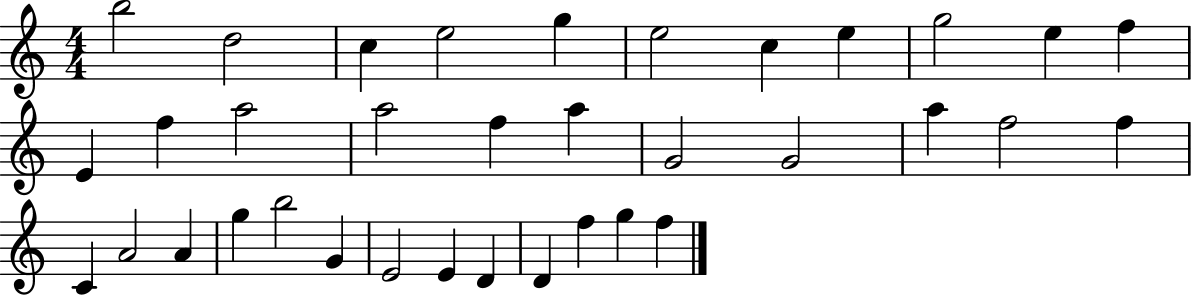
B5/h D5/h C5/q E5/h G5/q E5/h C5/q E5/q G5/h E5/q F5/q E4/q F5/q A5/h A5/h F5/q A5/q G4/h G4/h A5/q F5/h F5/q C4/q A4/h A4/q G5/q B5/h G4/q E4/h E4/q D4/q D4/q F5/q G5/q F5/q